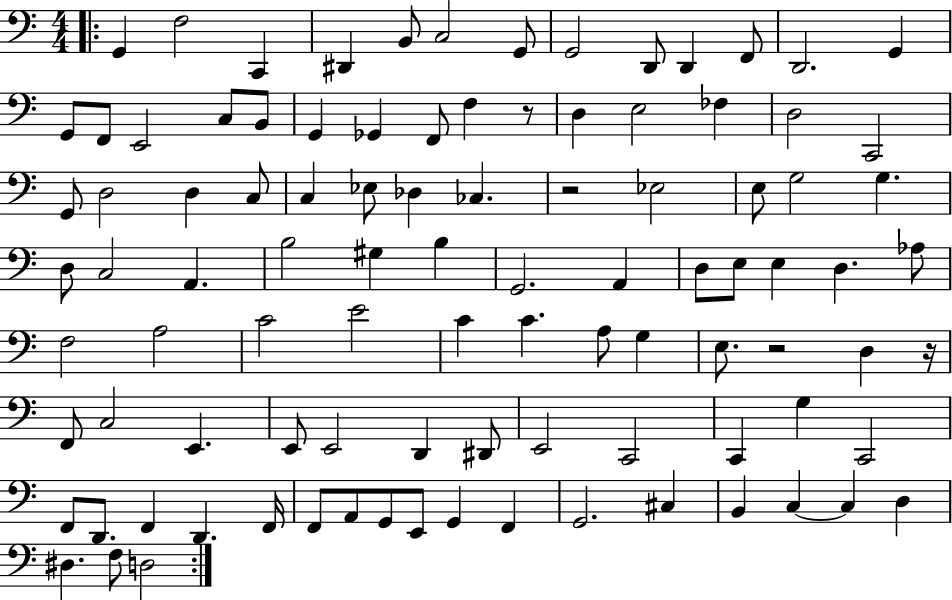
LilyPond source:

{
  \clef bass
  \numericTimeSignature
  \time 4/4
  \key c \major
  \repeat volta 2 { \bar ".|:" g,4 f2 c,4 | dis,4 b,8 c2 g,8 | g,2 d,8 d,4 f,8 | d,2. g,4 | \break g,8 f,8 e,2 c8 b,8 | g,4 ges,4 f,8 f4 r8 | d4 e2 fes4 | d2 c,2 | \break g,8 d2 d4 c8 | c4 ees8 des4 ces4. | r2 ees2 | e8 g2 g4. | \break d8 c2 a,4. | b2 gis4 b4 | g,2. a,4 | d8 e8 e4 d4. aes8 | \break f2 a2 | c'2 e'2 | c'4 c'4. a8 g4 | e8. r2 d4 r16 | \break f,8 c2 e,4. | e,8 e,2 d,4 dis,8 | e,2 c,2 | c,4 g4 c,2 | \break f,8 d,8. f,4 d,4. f,16 | f,8 a,8 g,8 e,8 g,4 f,4 | g,2. cis4 | b,4 c4~ c4 d4 | \break dis4. f8 d2 | }
}